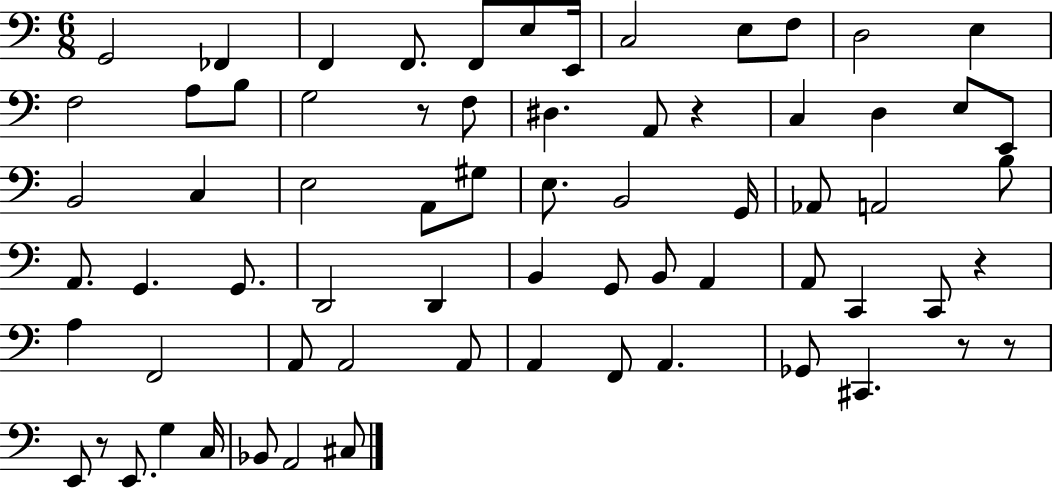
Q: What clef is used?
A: bass